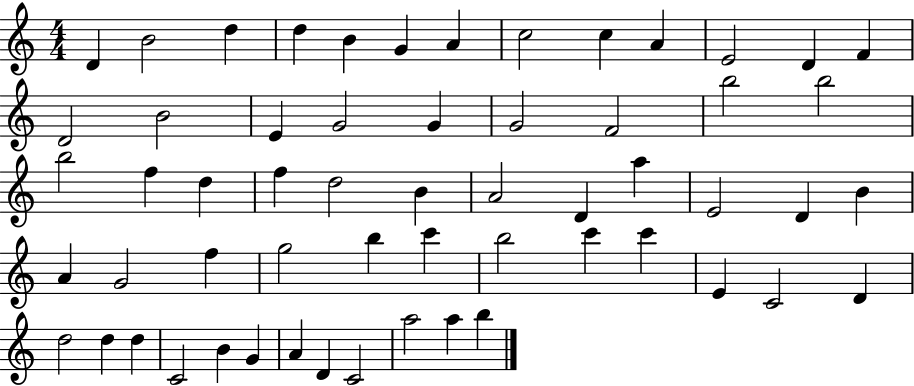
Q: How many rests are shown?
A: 0